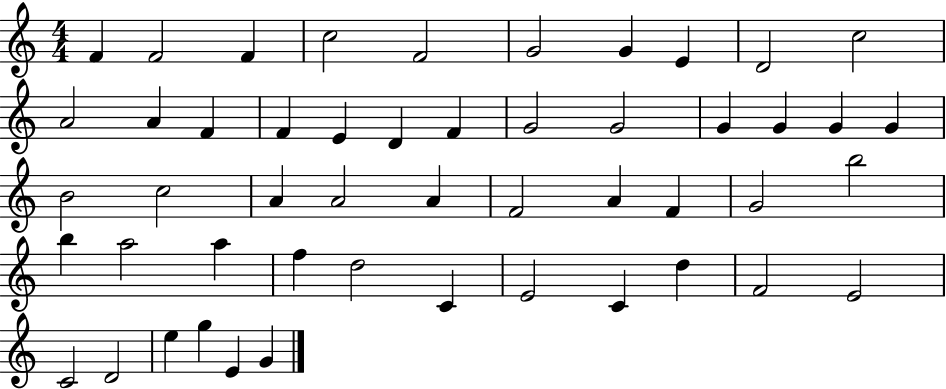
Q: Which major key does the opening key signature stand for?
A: C major